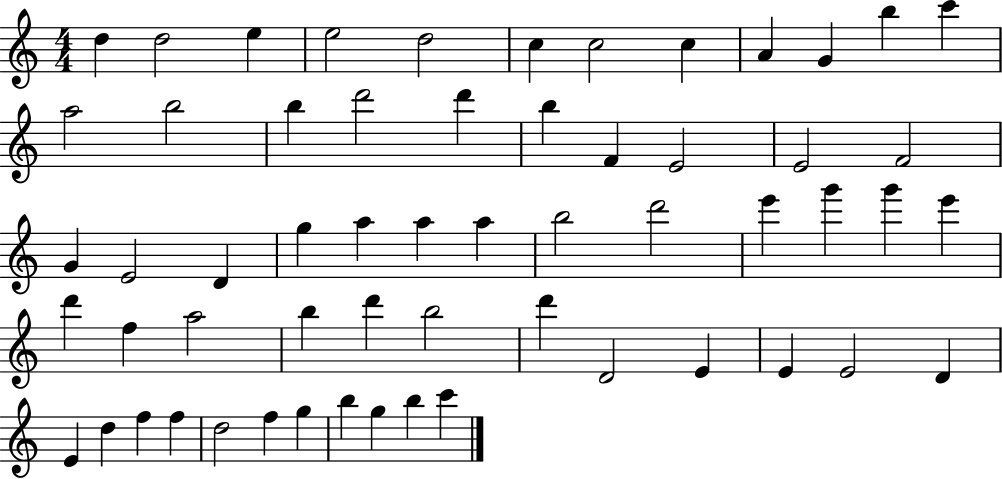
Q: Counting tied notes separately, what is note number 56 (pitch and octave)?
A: G5